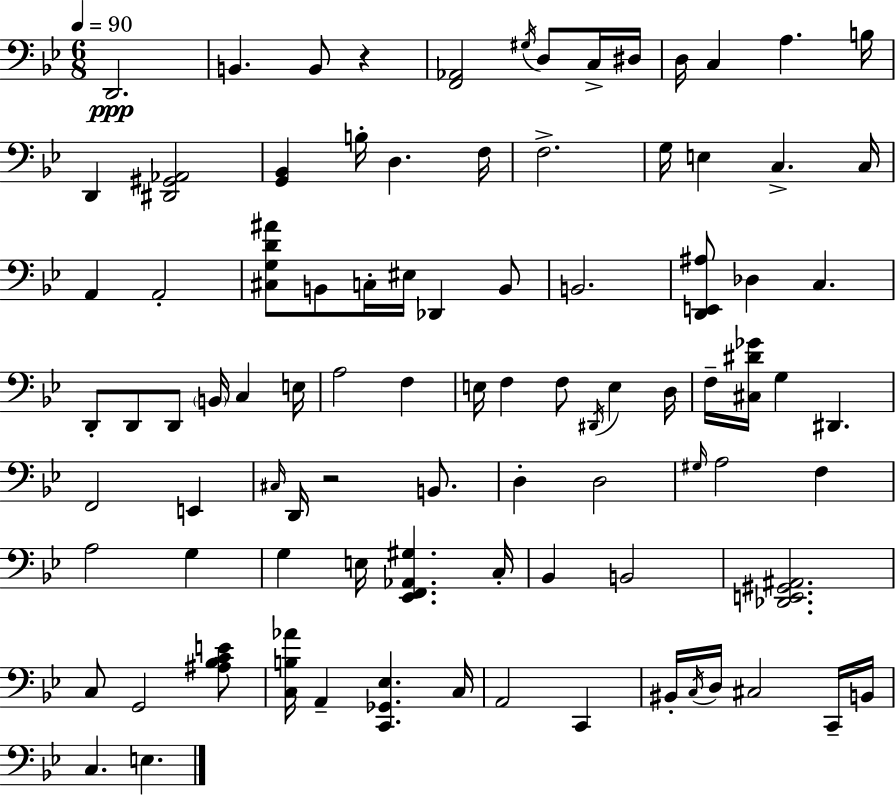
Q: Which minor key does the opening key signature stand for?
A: G minor